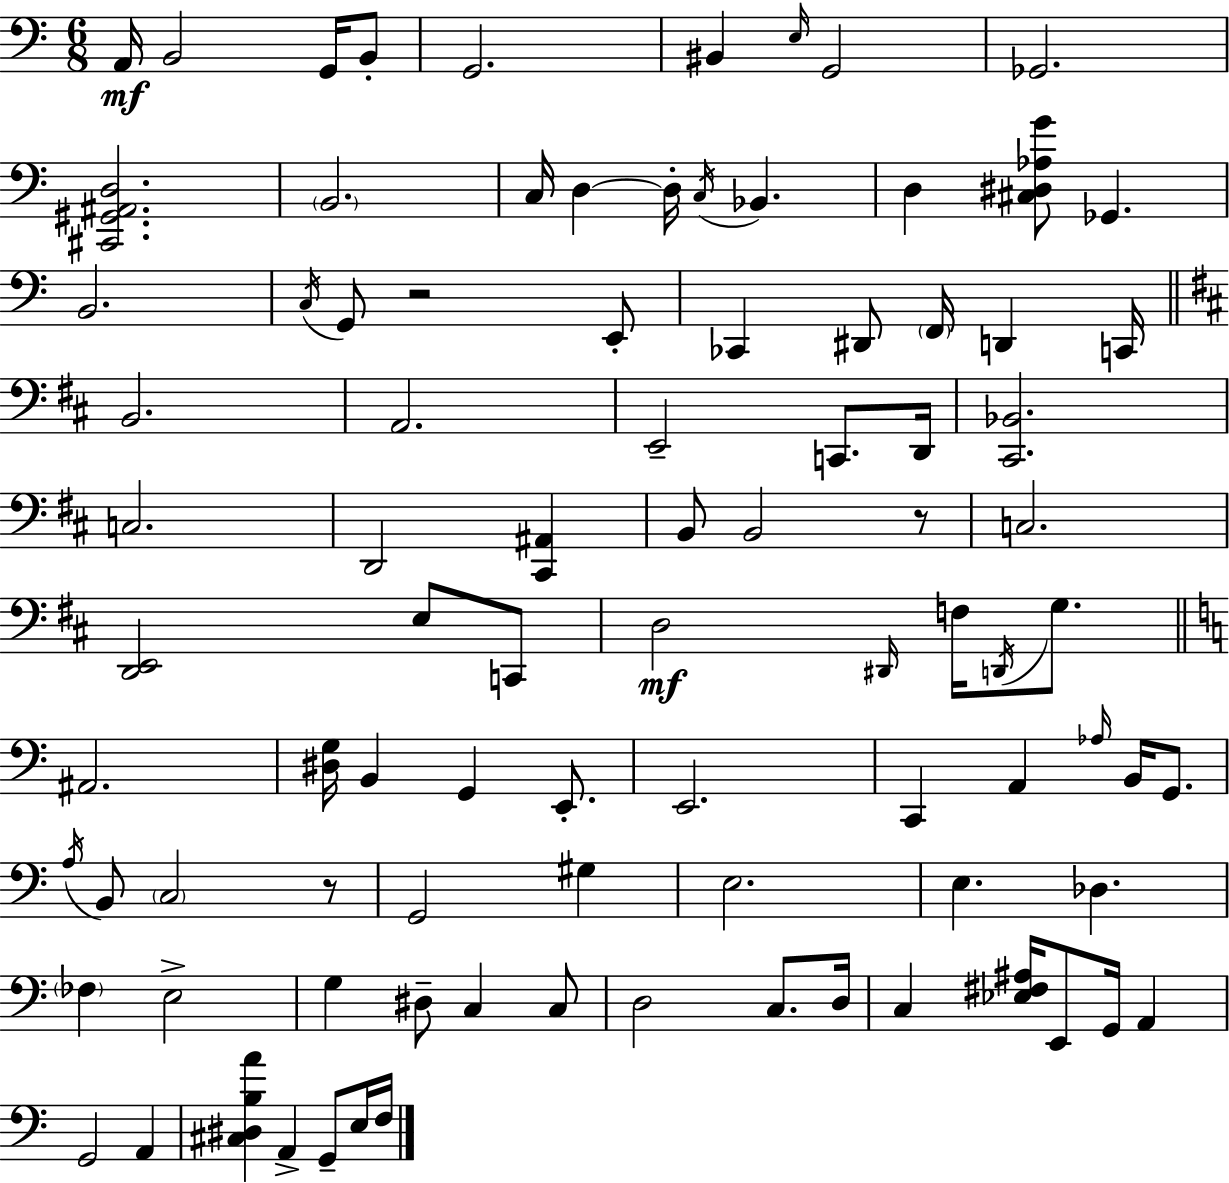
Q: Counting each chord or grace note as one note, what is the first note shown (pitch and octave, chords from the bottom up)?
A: A2